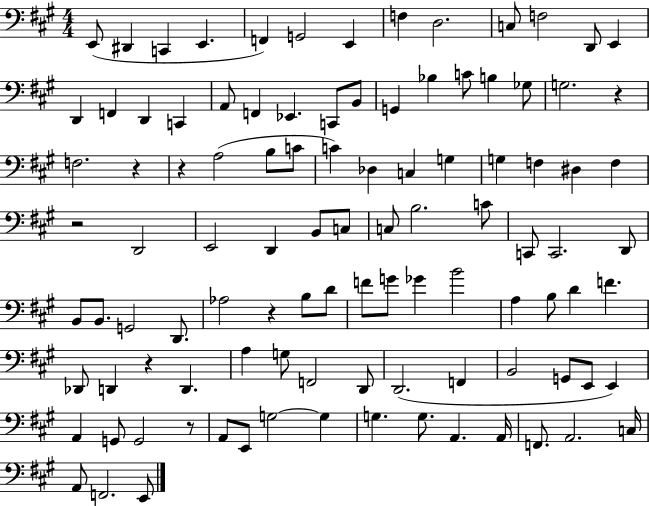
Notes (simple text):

E2/e D#2/q C2/q E2/q. F2/q G2/h E2/q F3/q D3/h. C3/e F3/h D2/e E2/q D2/q F2/q D2/q C2/q A2/e F2/q Eb2/q. C2/e B2/e G2/q Bb3/q C4/e B3/q Gb3/e G3/h. R/q F3/h. R/q R/q A3/h B3/e C4/e C4/q Db3/q C3/q G3/q G3/q F3/q D#3/q F3/q R/h D2/h E2/h D2/q B2/e C3/e C3/e B3/h. C4/e C2/e C2/h. D2/e B2/e B2/e. G2/h D2/e. Ab3/h R/q B3/e D4/e F4/e G4/e Gb4/q B4/h A3/q B3/e D4/q F4/q. Db2/e D2/q R/q D2/q. A3/q G3/e F2/h D2/e D2/h. F2/q B2/h G2/e E2/e E2/q A2/q G2/e G2/h R/e A2/e E2/e G3/h G3/q G3/q. G3/e. A2/q. A2/s F2/e. A2/h. C3/s A2/e F2/h. E2/e